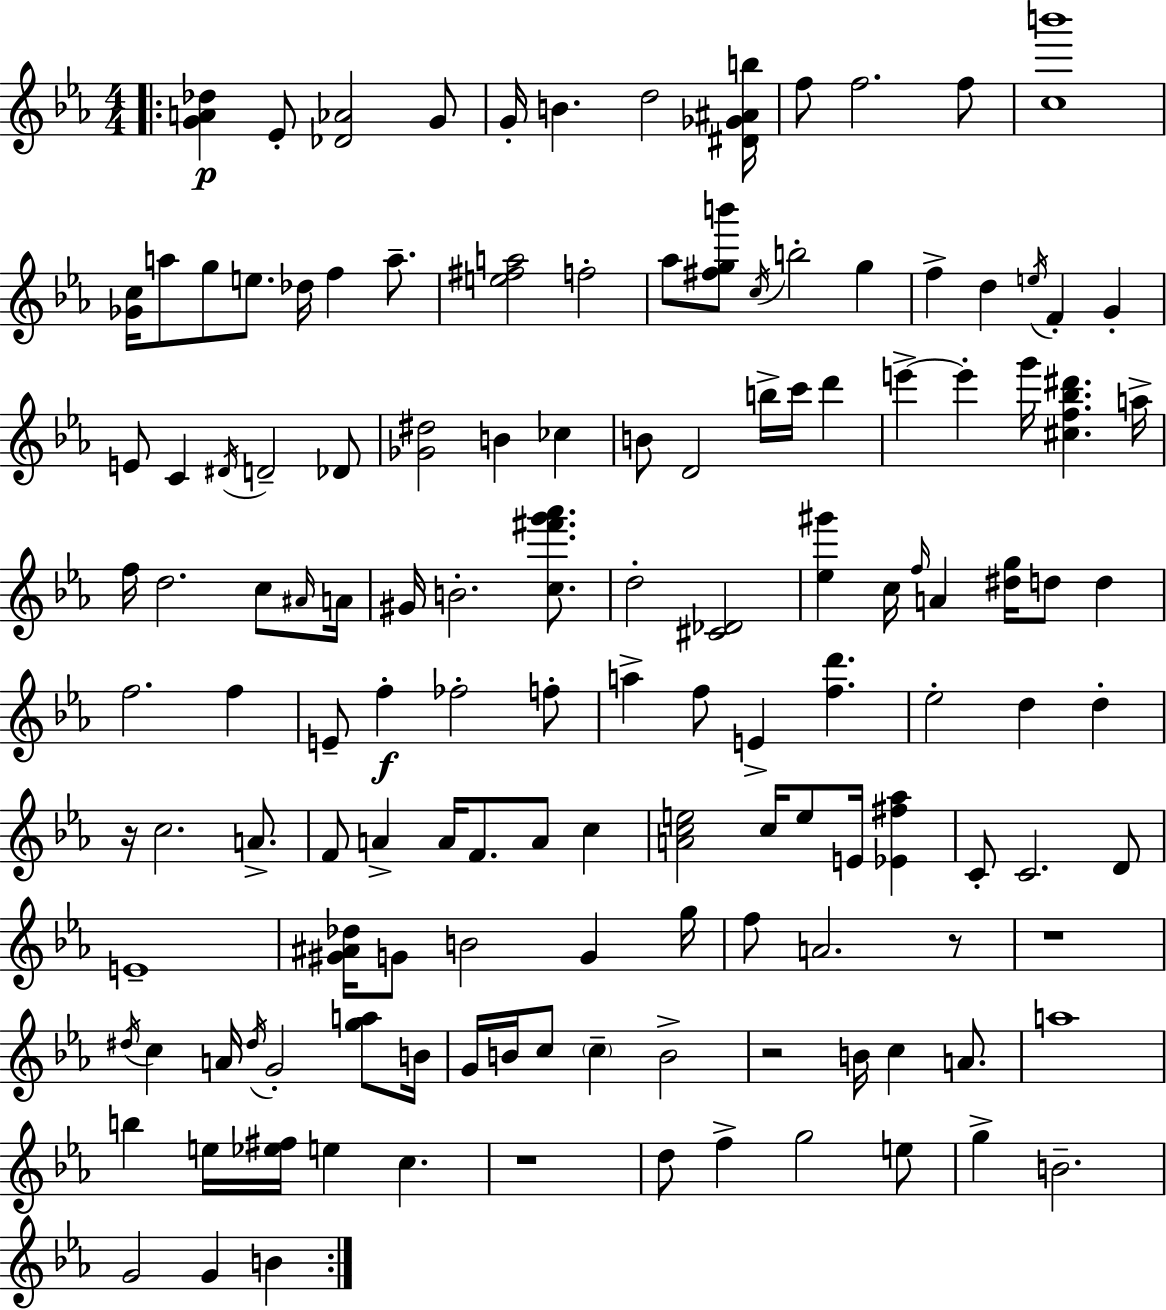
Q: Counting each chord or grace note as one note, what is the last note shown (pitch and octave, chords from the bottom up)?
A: B4